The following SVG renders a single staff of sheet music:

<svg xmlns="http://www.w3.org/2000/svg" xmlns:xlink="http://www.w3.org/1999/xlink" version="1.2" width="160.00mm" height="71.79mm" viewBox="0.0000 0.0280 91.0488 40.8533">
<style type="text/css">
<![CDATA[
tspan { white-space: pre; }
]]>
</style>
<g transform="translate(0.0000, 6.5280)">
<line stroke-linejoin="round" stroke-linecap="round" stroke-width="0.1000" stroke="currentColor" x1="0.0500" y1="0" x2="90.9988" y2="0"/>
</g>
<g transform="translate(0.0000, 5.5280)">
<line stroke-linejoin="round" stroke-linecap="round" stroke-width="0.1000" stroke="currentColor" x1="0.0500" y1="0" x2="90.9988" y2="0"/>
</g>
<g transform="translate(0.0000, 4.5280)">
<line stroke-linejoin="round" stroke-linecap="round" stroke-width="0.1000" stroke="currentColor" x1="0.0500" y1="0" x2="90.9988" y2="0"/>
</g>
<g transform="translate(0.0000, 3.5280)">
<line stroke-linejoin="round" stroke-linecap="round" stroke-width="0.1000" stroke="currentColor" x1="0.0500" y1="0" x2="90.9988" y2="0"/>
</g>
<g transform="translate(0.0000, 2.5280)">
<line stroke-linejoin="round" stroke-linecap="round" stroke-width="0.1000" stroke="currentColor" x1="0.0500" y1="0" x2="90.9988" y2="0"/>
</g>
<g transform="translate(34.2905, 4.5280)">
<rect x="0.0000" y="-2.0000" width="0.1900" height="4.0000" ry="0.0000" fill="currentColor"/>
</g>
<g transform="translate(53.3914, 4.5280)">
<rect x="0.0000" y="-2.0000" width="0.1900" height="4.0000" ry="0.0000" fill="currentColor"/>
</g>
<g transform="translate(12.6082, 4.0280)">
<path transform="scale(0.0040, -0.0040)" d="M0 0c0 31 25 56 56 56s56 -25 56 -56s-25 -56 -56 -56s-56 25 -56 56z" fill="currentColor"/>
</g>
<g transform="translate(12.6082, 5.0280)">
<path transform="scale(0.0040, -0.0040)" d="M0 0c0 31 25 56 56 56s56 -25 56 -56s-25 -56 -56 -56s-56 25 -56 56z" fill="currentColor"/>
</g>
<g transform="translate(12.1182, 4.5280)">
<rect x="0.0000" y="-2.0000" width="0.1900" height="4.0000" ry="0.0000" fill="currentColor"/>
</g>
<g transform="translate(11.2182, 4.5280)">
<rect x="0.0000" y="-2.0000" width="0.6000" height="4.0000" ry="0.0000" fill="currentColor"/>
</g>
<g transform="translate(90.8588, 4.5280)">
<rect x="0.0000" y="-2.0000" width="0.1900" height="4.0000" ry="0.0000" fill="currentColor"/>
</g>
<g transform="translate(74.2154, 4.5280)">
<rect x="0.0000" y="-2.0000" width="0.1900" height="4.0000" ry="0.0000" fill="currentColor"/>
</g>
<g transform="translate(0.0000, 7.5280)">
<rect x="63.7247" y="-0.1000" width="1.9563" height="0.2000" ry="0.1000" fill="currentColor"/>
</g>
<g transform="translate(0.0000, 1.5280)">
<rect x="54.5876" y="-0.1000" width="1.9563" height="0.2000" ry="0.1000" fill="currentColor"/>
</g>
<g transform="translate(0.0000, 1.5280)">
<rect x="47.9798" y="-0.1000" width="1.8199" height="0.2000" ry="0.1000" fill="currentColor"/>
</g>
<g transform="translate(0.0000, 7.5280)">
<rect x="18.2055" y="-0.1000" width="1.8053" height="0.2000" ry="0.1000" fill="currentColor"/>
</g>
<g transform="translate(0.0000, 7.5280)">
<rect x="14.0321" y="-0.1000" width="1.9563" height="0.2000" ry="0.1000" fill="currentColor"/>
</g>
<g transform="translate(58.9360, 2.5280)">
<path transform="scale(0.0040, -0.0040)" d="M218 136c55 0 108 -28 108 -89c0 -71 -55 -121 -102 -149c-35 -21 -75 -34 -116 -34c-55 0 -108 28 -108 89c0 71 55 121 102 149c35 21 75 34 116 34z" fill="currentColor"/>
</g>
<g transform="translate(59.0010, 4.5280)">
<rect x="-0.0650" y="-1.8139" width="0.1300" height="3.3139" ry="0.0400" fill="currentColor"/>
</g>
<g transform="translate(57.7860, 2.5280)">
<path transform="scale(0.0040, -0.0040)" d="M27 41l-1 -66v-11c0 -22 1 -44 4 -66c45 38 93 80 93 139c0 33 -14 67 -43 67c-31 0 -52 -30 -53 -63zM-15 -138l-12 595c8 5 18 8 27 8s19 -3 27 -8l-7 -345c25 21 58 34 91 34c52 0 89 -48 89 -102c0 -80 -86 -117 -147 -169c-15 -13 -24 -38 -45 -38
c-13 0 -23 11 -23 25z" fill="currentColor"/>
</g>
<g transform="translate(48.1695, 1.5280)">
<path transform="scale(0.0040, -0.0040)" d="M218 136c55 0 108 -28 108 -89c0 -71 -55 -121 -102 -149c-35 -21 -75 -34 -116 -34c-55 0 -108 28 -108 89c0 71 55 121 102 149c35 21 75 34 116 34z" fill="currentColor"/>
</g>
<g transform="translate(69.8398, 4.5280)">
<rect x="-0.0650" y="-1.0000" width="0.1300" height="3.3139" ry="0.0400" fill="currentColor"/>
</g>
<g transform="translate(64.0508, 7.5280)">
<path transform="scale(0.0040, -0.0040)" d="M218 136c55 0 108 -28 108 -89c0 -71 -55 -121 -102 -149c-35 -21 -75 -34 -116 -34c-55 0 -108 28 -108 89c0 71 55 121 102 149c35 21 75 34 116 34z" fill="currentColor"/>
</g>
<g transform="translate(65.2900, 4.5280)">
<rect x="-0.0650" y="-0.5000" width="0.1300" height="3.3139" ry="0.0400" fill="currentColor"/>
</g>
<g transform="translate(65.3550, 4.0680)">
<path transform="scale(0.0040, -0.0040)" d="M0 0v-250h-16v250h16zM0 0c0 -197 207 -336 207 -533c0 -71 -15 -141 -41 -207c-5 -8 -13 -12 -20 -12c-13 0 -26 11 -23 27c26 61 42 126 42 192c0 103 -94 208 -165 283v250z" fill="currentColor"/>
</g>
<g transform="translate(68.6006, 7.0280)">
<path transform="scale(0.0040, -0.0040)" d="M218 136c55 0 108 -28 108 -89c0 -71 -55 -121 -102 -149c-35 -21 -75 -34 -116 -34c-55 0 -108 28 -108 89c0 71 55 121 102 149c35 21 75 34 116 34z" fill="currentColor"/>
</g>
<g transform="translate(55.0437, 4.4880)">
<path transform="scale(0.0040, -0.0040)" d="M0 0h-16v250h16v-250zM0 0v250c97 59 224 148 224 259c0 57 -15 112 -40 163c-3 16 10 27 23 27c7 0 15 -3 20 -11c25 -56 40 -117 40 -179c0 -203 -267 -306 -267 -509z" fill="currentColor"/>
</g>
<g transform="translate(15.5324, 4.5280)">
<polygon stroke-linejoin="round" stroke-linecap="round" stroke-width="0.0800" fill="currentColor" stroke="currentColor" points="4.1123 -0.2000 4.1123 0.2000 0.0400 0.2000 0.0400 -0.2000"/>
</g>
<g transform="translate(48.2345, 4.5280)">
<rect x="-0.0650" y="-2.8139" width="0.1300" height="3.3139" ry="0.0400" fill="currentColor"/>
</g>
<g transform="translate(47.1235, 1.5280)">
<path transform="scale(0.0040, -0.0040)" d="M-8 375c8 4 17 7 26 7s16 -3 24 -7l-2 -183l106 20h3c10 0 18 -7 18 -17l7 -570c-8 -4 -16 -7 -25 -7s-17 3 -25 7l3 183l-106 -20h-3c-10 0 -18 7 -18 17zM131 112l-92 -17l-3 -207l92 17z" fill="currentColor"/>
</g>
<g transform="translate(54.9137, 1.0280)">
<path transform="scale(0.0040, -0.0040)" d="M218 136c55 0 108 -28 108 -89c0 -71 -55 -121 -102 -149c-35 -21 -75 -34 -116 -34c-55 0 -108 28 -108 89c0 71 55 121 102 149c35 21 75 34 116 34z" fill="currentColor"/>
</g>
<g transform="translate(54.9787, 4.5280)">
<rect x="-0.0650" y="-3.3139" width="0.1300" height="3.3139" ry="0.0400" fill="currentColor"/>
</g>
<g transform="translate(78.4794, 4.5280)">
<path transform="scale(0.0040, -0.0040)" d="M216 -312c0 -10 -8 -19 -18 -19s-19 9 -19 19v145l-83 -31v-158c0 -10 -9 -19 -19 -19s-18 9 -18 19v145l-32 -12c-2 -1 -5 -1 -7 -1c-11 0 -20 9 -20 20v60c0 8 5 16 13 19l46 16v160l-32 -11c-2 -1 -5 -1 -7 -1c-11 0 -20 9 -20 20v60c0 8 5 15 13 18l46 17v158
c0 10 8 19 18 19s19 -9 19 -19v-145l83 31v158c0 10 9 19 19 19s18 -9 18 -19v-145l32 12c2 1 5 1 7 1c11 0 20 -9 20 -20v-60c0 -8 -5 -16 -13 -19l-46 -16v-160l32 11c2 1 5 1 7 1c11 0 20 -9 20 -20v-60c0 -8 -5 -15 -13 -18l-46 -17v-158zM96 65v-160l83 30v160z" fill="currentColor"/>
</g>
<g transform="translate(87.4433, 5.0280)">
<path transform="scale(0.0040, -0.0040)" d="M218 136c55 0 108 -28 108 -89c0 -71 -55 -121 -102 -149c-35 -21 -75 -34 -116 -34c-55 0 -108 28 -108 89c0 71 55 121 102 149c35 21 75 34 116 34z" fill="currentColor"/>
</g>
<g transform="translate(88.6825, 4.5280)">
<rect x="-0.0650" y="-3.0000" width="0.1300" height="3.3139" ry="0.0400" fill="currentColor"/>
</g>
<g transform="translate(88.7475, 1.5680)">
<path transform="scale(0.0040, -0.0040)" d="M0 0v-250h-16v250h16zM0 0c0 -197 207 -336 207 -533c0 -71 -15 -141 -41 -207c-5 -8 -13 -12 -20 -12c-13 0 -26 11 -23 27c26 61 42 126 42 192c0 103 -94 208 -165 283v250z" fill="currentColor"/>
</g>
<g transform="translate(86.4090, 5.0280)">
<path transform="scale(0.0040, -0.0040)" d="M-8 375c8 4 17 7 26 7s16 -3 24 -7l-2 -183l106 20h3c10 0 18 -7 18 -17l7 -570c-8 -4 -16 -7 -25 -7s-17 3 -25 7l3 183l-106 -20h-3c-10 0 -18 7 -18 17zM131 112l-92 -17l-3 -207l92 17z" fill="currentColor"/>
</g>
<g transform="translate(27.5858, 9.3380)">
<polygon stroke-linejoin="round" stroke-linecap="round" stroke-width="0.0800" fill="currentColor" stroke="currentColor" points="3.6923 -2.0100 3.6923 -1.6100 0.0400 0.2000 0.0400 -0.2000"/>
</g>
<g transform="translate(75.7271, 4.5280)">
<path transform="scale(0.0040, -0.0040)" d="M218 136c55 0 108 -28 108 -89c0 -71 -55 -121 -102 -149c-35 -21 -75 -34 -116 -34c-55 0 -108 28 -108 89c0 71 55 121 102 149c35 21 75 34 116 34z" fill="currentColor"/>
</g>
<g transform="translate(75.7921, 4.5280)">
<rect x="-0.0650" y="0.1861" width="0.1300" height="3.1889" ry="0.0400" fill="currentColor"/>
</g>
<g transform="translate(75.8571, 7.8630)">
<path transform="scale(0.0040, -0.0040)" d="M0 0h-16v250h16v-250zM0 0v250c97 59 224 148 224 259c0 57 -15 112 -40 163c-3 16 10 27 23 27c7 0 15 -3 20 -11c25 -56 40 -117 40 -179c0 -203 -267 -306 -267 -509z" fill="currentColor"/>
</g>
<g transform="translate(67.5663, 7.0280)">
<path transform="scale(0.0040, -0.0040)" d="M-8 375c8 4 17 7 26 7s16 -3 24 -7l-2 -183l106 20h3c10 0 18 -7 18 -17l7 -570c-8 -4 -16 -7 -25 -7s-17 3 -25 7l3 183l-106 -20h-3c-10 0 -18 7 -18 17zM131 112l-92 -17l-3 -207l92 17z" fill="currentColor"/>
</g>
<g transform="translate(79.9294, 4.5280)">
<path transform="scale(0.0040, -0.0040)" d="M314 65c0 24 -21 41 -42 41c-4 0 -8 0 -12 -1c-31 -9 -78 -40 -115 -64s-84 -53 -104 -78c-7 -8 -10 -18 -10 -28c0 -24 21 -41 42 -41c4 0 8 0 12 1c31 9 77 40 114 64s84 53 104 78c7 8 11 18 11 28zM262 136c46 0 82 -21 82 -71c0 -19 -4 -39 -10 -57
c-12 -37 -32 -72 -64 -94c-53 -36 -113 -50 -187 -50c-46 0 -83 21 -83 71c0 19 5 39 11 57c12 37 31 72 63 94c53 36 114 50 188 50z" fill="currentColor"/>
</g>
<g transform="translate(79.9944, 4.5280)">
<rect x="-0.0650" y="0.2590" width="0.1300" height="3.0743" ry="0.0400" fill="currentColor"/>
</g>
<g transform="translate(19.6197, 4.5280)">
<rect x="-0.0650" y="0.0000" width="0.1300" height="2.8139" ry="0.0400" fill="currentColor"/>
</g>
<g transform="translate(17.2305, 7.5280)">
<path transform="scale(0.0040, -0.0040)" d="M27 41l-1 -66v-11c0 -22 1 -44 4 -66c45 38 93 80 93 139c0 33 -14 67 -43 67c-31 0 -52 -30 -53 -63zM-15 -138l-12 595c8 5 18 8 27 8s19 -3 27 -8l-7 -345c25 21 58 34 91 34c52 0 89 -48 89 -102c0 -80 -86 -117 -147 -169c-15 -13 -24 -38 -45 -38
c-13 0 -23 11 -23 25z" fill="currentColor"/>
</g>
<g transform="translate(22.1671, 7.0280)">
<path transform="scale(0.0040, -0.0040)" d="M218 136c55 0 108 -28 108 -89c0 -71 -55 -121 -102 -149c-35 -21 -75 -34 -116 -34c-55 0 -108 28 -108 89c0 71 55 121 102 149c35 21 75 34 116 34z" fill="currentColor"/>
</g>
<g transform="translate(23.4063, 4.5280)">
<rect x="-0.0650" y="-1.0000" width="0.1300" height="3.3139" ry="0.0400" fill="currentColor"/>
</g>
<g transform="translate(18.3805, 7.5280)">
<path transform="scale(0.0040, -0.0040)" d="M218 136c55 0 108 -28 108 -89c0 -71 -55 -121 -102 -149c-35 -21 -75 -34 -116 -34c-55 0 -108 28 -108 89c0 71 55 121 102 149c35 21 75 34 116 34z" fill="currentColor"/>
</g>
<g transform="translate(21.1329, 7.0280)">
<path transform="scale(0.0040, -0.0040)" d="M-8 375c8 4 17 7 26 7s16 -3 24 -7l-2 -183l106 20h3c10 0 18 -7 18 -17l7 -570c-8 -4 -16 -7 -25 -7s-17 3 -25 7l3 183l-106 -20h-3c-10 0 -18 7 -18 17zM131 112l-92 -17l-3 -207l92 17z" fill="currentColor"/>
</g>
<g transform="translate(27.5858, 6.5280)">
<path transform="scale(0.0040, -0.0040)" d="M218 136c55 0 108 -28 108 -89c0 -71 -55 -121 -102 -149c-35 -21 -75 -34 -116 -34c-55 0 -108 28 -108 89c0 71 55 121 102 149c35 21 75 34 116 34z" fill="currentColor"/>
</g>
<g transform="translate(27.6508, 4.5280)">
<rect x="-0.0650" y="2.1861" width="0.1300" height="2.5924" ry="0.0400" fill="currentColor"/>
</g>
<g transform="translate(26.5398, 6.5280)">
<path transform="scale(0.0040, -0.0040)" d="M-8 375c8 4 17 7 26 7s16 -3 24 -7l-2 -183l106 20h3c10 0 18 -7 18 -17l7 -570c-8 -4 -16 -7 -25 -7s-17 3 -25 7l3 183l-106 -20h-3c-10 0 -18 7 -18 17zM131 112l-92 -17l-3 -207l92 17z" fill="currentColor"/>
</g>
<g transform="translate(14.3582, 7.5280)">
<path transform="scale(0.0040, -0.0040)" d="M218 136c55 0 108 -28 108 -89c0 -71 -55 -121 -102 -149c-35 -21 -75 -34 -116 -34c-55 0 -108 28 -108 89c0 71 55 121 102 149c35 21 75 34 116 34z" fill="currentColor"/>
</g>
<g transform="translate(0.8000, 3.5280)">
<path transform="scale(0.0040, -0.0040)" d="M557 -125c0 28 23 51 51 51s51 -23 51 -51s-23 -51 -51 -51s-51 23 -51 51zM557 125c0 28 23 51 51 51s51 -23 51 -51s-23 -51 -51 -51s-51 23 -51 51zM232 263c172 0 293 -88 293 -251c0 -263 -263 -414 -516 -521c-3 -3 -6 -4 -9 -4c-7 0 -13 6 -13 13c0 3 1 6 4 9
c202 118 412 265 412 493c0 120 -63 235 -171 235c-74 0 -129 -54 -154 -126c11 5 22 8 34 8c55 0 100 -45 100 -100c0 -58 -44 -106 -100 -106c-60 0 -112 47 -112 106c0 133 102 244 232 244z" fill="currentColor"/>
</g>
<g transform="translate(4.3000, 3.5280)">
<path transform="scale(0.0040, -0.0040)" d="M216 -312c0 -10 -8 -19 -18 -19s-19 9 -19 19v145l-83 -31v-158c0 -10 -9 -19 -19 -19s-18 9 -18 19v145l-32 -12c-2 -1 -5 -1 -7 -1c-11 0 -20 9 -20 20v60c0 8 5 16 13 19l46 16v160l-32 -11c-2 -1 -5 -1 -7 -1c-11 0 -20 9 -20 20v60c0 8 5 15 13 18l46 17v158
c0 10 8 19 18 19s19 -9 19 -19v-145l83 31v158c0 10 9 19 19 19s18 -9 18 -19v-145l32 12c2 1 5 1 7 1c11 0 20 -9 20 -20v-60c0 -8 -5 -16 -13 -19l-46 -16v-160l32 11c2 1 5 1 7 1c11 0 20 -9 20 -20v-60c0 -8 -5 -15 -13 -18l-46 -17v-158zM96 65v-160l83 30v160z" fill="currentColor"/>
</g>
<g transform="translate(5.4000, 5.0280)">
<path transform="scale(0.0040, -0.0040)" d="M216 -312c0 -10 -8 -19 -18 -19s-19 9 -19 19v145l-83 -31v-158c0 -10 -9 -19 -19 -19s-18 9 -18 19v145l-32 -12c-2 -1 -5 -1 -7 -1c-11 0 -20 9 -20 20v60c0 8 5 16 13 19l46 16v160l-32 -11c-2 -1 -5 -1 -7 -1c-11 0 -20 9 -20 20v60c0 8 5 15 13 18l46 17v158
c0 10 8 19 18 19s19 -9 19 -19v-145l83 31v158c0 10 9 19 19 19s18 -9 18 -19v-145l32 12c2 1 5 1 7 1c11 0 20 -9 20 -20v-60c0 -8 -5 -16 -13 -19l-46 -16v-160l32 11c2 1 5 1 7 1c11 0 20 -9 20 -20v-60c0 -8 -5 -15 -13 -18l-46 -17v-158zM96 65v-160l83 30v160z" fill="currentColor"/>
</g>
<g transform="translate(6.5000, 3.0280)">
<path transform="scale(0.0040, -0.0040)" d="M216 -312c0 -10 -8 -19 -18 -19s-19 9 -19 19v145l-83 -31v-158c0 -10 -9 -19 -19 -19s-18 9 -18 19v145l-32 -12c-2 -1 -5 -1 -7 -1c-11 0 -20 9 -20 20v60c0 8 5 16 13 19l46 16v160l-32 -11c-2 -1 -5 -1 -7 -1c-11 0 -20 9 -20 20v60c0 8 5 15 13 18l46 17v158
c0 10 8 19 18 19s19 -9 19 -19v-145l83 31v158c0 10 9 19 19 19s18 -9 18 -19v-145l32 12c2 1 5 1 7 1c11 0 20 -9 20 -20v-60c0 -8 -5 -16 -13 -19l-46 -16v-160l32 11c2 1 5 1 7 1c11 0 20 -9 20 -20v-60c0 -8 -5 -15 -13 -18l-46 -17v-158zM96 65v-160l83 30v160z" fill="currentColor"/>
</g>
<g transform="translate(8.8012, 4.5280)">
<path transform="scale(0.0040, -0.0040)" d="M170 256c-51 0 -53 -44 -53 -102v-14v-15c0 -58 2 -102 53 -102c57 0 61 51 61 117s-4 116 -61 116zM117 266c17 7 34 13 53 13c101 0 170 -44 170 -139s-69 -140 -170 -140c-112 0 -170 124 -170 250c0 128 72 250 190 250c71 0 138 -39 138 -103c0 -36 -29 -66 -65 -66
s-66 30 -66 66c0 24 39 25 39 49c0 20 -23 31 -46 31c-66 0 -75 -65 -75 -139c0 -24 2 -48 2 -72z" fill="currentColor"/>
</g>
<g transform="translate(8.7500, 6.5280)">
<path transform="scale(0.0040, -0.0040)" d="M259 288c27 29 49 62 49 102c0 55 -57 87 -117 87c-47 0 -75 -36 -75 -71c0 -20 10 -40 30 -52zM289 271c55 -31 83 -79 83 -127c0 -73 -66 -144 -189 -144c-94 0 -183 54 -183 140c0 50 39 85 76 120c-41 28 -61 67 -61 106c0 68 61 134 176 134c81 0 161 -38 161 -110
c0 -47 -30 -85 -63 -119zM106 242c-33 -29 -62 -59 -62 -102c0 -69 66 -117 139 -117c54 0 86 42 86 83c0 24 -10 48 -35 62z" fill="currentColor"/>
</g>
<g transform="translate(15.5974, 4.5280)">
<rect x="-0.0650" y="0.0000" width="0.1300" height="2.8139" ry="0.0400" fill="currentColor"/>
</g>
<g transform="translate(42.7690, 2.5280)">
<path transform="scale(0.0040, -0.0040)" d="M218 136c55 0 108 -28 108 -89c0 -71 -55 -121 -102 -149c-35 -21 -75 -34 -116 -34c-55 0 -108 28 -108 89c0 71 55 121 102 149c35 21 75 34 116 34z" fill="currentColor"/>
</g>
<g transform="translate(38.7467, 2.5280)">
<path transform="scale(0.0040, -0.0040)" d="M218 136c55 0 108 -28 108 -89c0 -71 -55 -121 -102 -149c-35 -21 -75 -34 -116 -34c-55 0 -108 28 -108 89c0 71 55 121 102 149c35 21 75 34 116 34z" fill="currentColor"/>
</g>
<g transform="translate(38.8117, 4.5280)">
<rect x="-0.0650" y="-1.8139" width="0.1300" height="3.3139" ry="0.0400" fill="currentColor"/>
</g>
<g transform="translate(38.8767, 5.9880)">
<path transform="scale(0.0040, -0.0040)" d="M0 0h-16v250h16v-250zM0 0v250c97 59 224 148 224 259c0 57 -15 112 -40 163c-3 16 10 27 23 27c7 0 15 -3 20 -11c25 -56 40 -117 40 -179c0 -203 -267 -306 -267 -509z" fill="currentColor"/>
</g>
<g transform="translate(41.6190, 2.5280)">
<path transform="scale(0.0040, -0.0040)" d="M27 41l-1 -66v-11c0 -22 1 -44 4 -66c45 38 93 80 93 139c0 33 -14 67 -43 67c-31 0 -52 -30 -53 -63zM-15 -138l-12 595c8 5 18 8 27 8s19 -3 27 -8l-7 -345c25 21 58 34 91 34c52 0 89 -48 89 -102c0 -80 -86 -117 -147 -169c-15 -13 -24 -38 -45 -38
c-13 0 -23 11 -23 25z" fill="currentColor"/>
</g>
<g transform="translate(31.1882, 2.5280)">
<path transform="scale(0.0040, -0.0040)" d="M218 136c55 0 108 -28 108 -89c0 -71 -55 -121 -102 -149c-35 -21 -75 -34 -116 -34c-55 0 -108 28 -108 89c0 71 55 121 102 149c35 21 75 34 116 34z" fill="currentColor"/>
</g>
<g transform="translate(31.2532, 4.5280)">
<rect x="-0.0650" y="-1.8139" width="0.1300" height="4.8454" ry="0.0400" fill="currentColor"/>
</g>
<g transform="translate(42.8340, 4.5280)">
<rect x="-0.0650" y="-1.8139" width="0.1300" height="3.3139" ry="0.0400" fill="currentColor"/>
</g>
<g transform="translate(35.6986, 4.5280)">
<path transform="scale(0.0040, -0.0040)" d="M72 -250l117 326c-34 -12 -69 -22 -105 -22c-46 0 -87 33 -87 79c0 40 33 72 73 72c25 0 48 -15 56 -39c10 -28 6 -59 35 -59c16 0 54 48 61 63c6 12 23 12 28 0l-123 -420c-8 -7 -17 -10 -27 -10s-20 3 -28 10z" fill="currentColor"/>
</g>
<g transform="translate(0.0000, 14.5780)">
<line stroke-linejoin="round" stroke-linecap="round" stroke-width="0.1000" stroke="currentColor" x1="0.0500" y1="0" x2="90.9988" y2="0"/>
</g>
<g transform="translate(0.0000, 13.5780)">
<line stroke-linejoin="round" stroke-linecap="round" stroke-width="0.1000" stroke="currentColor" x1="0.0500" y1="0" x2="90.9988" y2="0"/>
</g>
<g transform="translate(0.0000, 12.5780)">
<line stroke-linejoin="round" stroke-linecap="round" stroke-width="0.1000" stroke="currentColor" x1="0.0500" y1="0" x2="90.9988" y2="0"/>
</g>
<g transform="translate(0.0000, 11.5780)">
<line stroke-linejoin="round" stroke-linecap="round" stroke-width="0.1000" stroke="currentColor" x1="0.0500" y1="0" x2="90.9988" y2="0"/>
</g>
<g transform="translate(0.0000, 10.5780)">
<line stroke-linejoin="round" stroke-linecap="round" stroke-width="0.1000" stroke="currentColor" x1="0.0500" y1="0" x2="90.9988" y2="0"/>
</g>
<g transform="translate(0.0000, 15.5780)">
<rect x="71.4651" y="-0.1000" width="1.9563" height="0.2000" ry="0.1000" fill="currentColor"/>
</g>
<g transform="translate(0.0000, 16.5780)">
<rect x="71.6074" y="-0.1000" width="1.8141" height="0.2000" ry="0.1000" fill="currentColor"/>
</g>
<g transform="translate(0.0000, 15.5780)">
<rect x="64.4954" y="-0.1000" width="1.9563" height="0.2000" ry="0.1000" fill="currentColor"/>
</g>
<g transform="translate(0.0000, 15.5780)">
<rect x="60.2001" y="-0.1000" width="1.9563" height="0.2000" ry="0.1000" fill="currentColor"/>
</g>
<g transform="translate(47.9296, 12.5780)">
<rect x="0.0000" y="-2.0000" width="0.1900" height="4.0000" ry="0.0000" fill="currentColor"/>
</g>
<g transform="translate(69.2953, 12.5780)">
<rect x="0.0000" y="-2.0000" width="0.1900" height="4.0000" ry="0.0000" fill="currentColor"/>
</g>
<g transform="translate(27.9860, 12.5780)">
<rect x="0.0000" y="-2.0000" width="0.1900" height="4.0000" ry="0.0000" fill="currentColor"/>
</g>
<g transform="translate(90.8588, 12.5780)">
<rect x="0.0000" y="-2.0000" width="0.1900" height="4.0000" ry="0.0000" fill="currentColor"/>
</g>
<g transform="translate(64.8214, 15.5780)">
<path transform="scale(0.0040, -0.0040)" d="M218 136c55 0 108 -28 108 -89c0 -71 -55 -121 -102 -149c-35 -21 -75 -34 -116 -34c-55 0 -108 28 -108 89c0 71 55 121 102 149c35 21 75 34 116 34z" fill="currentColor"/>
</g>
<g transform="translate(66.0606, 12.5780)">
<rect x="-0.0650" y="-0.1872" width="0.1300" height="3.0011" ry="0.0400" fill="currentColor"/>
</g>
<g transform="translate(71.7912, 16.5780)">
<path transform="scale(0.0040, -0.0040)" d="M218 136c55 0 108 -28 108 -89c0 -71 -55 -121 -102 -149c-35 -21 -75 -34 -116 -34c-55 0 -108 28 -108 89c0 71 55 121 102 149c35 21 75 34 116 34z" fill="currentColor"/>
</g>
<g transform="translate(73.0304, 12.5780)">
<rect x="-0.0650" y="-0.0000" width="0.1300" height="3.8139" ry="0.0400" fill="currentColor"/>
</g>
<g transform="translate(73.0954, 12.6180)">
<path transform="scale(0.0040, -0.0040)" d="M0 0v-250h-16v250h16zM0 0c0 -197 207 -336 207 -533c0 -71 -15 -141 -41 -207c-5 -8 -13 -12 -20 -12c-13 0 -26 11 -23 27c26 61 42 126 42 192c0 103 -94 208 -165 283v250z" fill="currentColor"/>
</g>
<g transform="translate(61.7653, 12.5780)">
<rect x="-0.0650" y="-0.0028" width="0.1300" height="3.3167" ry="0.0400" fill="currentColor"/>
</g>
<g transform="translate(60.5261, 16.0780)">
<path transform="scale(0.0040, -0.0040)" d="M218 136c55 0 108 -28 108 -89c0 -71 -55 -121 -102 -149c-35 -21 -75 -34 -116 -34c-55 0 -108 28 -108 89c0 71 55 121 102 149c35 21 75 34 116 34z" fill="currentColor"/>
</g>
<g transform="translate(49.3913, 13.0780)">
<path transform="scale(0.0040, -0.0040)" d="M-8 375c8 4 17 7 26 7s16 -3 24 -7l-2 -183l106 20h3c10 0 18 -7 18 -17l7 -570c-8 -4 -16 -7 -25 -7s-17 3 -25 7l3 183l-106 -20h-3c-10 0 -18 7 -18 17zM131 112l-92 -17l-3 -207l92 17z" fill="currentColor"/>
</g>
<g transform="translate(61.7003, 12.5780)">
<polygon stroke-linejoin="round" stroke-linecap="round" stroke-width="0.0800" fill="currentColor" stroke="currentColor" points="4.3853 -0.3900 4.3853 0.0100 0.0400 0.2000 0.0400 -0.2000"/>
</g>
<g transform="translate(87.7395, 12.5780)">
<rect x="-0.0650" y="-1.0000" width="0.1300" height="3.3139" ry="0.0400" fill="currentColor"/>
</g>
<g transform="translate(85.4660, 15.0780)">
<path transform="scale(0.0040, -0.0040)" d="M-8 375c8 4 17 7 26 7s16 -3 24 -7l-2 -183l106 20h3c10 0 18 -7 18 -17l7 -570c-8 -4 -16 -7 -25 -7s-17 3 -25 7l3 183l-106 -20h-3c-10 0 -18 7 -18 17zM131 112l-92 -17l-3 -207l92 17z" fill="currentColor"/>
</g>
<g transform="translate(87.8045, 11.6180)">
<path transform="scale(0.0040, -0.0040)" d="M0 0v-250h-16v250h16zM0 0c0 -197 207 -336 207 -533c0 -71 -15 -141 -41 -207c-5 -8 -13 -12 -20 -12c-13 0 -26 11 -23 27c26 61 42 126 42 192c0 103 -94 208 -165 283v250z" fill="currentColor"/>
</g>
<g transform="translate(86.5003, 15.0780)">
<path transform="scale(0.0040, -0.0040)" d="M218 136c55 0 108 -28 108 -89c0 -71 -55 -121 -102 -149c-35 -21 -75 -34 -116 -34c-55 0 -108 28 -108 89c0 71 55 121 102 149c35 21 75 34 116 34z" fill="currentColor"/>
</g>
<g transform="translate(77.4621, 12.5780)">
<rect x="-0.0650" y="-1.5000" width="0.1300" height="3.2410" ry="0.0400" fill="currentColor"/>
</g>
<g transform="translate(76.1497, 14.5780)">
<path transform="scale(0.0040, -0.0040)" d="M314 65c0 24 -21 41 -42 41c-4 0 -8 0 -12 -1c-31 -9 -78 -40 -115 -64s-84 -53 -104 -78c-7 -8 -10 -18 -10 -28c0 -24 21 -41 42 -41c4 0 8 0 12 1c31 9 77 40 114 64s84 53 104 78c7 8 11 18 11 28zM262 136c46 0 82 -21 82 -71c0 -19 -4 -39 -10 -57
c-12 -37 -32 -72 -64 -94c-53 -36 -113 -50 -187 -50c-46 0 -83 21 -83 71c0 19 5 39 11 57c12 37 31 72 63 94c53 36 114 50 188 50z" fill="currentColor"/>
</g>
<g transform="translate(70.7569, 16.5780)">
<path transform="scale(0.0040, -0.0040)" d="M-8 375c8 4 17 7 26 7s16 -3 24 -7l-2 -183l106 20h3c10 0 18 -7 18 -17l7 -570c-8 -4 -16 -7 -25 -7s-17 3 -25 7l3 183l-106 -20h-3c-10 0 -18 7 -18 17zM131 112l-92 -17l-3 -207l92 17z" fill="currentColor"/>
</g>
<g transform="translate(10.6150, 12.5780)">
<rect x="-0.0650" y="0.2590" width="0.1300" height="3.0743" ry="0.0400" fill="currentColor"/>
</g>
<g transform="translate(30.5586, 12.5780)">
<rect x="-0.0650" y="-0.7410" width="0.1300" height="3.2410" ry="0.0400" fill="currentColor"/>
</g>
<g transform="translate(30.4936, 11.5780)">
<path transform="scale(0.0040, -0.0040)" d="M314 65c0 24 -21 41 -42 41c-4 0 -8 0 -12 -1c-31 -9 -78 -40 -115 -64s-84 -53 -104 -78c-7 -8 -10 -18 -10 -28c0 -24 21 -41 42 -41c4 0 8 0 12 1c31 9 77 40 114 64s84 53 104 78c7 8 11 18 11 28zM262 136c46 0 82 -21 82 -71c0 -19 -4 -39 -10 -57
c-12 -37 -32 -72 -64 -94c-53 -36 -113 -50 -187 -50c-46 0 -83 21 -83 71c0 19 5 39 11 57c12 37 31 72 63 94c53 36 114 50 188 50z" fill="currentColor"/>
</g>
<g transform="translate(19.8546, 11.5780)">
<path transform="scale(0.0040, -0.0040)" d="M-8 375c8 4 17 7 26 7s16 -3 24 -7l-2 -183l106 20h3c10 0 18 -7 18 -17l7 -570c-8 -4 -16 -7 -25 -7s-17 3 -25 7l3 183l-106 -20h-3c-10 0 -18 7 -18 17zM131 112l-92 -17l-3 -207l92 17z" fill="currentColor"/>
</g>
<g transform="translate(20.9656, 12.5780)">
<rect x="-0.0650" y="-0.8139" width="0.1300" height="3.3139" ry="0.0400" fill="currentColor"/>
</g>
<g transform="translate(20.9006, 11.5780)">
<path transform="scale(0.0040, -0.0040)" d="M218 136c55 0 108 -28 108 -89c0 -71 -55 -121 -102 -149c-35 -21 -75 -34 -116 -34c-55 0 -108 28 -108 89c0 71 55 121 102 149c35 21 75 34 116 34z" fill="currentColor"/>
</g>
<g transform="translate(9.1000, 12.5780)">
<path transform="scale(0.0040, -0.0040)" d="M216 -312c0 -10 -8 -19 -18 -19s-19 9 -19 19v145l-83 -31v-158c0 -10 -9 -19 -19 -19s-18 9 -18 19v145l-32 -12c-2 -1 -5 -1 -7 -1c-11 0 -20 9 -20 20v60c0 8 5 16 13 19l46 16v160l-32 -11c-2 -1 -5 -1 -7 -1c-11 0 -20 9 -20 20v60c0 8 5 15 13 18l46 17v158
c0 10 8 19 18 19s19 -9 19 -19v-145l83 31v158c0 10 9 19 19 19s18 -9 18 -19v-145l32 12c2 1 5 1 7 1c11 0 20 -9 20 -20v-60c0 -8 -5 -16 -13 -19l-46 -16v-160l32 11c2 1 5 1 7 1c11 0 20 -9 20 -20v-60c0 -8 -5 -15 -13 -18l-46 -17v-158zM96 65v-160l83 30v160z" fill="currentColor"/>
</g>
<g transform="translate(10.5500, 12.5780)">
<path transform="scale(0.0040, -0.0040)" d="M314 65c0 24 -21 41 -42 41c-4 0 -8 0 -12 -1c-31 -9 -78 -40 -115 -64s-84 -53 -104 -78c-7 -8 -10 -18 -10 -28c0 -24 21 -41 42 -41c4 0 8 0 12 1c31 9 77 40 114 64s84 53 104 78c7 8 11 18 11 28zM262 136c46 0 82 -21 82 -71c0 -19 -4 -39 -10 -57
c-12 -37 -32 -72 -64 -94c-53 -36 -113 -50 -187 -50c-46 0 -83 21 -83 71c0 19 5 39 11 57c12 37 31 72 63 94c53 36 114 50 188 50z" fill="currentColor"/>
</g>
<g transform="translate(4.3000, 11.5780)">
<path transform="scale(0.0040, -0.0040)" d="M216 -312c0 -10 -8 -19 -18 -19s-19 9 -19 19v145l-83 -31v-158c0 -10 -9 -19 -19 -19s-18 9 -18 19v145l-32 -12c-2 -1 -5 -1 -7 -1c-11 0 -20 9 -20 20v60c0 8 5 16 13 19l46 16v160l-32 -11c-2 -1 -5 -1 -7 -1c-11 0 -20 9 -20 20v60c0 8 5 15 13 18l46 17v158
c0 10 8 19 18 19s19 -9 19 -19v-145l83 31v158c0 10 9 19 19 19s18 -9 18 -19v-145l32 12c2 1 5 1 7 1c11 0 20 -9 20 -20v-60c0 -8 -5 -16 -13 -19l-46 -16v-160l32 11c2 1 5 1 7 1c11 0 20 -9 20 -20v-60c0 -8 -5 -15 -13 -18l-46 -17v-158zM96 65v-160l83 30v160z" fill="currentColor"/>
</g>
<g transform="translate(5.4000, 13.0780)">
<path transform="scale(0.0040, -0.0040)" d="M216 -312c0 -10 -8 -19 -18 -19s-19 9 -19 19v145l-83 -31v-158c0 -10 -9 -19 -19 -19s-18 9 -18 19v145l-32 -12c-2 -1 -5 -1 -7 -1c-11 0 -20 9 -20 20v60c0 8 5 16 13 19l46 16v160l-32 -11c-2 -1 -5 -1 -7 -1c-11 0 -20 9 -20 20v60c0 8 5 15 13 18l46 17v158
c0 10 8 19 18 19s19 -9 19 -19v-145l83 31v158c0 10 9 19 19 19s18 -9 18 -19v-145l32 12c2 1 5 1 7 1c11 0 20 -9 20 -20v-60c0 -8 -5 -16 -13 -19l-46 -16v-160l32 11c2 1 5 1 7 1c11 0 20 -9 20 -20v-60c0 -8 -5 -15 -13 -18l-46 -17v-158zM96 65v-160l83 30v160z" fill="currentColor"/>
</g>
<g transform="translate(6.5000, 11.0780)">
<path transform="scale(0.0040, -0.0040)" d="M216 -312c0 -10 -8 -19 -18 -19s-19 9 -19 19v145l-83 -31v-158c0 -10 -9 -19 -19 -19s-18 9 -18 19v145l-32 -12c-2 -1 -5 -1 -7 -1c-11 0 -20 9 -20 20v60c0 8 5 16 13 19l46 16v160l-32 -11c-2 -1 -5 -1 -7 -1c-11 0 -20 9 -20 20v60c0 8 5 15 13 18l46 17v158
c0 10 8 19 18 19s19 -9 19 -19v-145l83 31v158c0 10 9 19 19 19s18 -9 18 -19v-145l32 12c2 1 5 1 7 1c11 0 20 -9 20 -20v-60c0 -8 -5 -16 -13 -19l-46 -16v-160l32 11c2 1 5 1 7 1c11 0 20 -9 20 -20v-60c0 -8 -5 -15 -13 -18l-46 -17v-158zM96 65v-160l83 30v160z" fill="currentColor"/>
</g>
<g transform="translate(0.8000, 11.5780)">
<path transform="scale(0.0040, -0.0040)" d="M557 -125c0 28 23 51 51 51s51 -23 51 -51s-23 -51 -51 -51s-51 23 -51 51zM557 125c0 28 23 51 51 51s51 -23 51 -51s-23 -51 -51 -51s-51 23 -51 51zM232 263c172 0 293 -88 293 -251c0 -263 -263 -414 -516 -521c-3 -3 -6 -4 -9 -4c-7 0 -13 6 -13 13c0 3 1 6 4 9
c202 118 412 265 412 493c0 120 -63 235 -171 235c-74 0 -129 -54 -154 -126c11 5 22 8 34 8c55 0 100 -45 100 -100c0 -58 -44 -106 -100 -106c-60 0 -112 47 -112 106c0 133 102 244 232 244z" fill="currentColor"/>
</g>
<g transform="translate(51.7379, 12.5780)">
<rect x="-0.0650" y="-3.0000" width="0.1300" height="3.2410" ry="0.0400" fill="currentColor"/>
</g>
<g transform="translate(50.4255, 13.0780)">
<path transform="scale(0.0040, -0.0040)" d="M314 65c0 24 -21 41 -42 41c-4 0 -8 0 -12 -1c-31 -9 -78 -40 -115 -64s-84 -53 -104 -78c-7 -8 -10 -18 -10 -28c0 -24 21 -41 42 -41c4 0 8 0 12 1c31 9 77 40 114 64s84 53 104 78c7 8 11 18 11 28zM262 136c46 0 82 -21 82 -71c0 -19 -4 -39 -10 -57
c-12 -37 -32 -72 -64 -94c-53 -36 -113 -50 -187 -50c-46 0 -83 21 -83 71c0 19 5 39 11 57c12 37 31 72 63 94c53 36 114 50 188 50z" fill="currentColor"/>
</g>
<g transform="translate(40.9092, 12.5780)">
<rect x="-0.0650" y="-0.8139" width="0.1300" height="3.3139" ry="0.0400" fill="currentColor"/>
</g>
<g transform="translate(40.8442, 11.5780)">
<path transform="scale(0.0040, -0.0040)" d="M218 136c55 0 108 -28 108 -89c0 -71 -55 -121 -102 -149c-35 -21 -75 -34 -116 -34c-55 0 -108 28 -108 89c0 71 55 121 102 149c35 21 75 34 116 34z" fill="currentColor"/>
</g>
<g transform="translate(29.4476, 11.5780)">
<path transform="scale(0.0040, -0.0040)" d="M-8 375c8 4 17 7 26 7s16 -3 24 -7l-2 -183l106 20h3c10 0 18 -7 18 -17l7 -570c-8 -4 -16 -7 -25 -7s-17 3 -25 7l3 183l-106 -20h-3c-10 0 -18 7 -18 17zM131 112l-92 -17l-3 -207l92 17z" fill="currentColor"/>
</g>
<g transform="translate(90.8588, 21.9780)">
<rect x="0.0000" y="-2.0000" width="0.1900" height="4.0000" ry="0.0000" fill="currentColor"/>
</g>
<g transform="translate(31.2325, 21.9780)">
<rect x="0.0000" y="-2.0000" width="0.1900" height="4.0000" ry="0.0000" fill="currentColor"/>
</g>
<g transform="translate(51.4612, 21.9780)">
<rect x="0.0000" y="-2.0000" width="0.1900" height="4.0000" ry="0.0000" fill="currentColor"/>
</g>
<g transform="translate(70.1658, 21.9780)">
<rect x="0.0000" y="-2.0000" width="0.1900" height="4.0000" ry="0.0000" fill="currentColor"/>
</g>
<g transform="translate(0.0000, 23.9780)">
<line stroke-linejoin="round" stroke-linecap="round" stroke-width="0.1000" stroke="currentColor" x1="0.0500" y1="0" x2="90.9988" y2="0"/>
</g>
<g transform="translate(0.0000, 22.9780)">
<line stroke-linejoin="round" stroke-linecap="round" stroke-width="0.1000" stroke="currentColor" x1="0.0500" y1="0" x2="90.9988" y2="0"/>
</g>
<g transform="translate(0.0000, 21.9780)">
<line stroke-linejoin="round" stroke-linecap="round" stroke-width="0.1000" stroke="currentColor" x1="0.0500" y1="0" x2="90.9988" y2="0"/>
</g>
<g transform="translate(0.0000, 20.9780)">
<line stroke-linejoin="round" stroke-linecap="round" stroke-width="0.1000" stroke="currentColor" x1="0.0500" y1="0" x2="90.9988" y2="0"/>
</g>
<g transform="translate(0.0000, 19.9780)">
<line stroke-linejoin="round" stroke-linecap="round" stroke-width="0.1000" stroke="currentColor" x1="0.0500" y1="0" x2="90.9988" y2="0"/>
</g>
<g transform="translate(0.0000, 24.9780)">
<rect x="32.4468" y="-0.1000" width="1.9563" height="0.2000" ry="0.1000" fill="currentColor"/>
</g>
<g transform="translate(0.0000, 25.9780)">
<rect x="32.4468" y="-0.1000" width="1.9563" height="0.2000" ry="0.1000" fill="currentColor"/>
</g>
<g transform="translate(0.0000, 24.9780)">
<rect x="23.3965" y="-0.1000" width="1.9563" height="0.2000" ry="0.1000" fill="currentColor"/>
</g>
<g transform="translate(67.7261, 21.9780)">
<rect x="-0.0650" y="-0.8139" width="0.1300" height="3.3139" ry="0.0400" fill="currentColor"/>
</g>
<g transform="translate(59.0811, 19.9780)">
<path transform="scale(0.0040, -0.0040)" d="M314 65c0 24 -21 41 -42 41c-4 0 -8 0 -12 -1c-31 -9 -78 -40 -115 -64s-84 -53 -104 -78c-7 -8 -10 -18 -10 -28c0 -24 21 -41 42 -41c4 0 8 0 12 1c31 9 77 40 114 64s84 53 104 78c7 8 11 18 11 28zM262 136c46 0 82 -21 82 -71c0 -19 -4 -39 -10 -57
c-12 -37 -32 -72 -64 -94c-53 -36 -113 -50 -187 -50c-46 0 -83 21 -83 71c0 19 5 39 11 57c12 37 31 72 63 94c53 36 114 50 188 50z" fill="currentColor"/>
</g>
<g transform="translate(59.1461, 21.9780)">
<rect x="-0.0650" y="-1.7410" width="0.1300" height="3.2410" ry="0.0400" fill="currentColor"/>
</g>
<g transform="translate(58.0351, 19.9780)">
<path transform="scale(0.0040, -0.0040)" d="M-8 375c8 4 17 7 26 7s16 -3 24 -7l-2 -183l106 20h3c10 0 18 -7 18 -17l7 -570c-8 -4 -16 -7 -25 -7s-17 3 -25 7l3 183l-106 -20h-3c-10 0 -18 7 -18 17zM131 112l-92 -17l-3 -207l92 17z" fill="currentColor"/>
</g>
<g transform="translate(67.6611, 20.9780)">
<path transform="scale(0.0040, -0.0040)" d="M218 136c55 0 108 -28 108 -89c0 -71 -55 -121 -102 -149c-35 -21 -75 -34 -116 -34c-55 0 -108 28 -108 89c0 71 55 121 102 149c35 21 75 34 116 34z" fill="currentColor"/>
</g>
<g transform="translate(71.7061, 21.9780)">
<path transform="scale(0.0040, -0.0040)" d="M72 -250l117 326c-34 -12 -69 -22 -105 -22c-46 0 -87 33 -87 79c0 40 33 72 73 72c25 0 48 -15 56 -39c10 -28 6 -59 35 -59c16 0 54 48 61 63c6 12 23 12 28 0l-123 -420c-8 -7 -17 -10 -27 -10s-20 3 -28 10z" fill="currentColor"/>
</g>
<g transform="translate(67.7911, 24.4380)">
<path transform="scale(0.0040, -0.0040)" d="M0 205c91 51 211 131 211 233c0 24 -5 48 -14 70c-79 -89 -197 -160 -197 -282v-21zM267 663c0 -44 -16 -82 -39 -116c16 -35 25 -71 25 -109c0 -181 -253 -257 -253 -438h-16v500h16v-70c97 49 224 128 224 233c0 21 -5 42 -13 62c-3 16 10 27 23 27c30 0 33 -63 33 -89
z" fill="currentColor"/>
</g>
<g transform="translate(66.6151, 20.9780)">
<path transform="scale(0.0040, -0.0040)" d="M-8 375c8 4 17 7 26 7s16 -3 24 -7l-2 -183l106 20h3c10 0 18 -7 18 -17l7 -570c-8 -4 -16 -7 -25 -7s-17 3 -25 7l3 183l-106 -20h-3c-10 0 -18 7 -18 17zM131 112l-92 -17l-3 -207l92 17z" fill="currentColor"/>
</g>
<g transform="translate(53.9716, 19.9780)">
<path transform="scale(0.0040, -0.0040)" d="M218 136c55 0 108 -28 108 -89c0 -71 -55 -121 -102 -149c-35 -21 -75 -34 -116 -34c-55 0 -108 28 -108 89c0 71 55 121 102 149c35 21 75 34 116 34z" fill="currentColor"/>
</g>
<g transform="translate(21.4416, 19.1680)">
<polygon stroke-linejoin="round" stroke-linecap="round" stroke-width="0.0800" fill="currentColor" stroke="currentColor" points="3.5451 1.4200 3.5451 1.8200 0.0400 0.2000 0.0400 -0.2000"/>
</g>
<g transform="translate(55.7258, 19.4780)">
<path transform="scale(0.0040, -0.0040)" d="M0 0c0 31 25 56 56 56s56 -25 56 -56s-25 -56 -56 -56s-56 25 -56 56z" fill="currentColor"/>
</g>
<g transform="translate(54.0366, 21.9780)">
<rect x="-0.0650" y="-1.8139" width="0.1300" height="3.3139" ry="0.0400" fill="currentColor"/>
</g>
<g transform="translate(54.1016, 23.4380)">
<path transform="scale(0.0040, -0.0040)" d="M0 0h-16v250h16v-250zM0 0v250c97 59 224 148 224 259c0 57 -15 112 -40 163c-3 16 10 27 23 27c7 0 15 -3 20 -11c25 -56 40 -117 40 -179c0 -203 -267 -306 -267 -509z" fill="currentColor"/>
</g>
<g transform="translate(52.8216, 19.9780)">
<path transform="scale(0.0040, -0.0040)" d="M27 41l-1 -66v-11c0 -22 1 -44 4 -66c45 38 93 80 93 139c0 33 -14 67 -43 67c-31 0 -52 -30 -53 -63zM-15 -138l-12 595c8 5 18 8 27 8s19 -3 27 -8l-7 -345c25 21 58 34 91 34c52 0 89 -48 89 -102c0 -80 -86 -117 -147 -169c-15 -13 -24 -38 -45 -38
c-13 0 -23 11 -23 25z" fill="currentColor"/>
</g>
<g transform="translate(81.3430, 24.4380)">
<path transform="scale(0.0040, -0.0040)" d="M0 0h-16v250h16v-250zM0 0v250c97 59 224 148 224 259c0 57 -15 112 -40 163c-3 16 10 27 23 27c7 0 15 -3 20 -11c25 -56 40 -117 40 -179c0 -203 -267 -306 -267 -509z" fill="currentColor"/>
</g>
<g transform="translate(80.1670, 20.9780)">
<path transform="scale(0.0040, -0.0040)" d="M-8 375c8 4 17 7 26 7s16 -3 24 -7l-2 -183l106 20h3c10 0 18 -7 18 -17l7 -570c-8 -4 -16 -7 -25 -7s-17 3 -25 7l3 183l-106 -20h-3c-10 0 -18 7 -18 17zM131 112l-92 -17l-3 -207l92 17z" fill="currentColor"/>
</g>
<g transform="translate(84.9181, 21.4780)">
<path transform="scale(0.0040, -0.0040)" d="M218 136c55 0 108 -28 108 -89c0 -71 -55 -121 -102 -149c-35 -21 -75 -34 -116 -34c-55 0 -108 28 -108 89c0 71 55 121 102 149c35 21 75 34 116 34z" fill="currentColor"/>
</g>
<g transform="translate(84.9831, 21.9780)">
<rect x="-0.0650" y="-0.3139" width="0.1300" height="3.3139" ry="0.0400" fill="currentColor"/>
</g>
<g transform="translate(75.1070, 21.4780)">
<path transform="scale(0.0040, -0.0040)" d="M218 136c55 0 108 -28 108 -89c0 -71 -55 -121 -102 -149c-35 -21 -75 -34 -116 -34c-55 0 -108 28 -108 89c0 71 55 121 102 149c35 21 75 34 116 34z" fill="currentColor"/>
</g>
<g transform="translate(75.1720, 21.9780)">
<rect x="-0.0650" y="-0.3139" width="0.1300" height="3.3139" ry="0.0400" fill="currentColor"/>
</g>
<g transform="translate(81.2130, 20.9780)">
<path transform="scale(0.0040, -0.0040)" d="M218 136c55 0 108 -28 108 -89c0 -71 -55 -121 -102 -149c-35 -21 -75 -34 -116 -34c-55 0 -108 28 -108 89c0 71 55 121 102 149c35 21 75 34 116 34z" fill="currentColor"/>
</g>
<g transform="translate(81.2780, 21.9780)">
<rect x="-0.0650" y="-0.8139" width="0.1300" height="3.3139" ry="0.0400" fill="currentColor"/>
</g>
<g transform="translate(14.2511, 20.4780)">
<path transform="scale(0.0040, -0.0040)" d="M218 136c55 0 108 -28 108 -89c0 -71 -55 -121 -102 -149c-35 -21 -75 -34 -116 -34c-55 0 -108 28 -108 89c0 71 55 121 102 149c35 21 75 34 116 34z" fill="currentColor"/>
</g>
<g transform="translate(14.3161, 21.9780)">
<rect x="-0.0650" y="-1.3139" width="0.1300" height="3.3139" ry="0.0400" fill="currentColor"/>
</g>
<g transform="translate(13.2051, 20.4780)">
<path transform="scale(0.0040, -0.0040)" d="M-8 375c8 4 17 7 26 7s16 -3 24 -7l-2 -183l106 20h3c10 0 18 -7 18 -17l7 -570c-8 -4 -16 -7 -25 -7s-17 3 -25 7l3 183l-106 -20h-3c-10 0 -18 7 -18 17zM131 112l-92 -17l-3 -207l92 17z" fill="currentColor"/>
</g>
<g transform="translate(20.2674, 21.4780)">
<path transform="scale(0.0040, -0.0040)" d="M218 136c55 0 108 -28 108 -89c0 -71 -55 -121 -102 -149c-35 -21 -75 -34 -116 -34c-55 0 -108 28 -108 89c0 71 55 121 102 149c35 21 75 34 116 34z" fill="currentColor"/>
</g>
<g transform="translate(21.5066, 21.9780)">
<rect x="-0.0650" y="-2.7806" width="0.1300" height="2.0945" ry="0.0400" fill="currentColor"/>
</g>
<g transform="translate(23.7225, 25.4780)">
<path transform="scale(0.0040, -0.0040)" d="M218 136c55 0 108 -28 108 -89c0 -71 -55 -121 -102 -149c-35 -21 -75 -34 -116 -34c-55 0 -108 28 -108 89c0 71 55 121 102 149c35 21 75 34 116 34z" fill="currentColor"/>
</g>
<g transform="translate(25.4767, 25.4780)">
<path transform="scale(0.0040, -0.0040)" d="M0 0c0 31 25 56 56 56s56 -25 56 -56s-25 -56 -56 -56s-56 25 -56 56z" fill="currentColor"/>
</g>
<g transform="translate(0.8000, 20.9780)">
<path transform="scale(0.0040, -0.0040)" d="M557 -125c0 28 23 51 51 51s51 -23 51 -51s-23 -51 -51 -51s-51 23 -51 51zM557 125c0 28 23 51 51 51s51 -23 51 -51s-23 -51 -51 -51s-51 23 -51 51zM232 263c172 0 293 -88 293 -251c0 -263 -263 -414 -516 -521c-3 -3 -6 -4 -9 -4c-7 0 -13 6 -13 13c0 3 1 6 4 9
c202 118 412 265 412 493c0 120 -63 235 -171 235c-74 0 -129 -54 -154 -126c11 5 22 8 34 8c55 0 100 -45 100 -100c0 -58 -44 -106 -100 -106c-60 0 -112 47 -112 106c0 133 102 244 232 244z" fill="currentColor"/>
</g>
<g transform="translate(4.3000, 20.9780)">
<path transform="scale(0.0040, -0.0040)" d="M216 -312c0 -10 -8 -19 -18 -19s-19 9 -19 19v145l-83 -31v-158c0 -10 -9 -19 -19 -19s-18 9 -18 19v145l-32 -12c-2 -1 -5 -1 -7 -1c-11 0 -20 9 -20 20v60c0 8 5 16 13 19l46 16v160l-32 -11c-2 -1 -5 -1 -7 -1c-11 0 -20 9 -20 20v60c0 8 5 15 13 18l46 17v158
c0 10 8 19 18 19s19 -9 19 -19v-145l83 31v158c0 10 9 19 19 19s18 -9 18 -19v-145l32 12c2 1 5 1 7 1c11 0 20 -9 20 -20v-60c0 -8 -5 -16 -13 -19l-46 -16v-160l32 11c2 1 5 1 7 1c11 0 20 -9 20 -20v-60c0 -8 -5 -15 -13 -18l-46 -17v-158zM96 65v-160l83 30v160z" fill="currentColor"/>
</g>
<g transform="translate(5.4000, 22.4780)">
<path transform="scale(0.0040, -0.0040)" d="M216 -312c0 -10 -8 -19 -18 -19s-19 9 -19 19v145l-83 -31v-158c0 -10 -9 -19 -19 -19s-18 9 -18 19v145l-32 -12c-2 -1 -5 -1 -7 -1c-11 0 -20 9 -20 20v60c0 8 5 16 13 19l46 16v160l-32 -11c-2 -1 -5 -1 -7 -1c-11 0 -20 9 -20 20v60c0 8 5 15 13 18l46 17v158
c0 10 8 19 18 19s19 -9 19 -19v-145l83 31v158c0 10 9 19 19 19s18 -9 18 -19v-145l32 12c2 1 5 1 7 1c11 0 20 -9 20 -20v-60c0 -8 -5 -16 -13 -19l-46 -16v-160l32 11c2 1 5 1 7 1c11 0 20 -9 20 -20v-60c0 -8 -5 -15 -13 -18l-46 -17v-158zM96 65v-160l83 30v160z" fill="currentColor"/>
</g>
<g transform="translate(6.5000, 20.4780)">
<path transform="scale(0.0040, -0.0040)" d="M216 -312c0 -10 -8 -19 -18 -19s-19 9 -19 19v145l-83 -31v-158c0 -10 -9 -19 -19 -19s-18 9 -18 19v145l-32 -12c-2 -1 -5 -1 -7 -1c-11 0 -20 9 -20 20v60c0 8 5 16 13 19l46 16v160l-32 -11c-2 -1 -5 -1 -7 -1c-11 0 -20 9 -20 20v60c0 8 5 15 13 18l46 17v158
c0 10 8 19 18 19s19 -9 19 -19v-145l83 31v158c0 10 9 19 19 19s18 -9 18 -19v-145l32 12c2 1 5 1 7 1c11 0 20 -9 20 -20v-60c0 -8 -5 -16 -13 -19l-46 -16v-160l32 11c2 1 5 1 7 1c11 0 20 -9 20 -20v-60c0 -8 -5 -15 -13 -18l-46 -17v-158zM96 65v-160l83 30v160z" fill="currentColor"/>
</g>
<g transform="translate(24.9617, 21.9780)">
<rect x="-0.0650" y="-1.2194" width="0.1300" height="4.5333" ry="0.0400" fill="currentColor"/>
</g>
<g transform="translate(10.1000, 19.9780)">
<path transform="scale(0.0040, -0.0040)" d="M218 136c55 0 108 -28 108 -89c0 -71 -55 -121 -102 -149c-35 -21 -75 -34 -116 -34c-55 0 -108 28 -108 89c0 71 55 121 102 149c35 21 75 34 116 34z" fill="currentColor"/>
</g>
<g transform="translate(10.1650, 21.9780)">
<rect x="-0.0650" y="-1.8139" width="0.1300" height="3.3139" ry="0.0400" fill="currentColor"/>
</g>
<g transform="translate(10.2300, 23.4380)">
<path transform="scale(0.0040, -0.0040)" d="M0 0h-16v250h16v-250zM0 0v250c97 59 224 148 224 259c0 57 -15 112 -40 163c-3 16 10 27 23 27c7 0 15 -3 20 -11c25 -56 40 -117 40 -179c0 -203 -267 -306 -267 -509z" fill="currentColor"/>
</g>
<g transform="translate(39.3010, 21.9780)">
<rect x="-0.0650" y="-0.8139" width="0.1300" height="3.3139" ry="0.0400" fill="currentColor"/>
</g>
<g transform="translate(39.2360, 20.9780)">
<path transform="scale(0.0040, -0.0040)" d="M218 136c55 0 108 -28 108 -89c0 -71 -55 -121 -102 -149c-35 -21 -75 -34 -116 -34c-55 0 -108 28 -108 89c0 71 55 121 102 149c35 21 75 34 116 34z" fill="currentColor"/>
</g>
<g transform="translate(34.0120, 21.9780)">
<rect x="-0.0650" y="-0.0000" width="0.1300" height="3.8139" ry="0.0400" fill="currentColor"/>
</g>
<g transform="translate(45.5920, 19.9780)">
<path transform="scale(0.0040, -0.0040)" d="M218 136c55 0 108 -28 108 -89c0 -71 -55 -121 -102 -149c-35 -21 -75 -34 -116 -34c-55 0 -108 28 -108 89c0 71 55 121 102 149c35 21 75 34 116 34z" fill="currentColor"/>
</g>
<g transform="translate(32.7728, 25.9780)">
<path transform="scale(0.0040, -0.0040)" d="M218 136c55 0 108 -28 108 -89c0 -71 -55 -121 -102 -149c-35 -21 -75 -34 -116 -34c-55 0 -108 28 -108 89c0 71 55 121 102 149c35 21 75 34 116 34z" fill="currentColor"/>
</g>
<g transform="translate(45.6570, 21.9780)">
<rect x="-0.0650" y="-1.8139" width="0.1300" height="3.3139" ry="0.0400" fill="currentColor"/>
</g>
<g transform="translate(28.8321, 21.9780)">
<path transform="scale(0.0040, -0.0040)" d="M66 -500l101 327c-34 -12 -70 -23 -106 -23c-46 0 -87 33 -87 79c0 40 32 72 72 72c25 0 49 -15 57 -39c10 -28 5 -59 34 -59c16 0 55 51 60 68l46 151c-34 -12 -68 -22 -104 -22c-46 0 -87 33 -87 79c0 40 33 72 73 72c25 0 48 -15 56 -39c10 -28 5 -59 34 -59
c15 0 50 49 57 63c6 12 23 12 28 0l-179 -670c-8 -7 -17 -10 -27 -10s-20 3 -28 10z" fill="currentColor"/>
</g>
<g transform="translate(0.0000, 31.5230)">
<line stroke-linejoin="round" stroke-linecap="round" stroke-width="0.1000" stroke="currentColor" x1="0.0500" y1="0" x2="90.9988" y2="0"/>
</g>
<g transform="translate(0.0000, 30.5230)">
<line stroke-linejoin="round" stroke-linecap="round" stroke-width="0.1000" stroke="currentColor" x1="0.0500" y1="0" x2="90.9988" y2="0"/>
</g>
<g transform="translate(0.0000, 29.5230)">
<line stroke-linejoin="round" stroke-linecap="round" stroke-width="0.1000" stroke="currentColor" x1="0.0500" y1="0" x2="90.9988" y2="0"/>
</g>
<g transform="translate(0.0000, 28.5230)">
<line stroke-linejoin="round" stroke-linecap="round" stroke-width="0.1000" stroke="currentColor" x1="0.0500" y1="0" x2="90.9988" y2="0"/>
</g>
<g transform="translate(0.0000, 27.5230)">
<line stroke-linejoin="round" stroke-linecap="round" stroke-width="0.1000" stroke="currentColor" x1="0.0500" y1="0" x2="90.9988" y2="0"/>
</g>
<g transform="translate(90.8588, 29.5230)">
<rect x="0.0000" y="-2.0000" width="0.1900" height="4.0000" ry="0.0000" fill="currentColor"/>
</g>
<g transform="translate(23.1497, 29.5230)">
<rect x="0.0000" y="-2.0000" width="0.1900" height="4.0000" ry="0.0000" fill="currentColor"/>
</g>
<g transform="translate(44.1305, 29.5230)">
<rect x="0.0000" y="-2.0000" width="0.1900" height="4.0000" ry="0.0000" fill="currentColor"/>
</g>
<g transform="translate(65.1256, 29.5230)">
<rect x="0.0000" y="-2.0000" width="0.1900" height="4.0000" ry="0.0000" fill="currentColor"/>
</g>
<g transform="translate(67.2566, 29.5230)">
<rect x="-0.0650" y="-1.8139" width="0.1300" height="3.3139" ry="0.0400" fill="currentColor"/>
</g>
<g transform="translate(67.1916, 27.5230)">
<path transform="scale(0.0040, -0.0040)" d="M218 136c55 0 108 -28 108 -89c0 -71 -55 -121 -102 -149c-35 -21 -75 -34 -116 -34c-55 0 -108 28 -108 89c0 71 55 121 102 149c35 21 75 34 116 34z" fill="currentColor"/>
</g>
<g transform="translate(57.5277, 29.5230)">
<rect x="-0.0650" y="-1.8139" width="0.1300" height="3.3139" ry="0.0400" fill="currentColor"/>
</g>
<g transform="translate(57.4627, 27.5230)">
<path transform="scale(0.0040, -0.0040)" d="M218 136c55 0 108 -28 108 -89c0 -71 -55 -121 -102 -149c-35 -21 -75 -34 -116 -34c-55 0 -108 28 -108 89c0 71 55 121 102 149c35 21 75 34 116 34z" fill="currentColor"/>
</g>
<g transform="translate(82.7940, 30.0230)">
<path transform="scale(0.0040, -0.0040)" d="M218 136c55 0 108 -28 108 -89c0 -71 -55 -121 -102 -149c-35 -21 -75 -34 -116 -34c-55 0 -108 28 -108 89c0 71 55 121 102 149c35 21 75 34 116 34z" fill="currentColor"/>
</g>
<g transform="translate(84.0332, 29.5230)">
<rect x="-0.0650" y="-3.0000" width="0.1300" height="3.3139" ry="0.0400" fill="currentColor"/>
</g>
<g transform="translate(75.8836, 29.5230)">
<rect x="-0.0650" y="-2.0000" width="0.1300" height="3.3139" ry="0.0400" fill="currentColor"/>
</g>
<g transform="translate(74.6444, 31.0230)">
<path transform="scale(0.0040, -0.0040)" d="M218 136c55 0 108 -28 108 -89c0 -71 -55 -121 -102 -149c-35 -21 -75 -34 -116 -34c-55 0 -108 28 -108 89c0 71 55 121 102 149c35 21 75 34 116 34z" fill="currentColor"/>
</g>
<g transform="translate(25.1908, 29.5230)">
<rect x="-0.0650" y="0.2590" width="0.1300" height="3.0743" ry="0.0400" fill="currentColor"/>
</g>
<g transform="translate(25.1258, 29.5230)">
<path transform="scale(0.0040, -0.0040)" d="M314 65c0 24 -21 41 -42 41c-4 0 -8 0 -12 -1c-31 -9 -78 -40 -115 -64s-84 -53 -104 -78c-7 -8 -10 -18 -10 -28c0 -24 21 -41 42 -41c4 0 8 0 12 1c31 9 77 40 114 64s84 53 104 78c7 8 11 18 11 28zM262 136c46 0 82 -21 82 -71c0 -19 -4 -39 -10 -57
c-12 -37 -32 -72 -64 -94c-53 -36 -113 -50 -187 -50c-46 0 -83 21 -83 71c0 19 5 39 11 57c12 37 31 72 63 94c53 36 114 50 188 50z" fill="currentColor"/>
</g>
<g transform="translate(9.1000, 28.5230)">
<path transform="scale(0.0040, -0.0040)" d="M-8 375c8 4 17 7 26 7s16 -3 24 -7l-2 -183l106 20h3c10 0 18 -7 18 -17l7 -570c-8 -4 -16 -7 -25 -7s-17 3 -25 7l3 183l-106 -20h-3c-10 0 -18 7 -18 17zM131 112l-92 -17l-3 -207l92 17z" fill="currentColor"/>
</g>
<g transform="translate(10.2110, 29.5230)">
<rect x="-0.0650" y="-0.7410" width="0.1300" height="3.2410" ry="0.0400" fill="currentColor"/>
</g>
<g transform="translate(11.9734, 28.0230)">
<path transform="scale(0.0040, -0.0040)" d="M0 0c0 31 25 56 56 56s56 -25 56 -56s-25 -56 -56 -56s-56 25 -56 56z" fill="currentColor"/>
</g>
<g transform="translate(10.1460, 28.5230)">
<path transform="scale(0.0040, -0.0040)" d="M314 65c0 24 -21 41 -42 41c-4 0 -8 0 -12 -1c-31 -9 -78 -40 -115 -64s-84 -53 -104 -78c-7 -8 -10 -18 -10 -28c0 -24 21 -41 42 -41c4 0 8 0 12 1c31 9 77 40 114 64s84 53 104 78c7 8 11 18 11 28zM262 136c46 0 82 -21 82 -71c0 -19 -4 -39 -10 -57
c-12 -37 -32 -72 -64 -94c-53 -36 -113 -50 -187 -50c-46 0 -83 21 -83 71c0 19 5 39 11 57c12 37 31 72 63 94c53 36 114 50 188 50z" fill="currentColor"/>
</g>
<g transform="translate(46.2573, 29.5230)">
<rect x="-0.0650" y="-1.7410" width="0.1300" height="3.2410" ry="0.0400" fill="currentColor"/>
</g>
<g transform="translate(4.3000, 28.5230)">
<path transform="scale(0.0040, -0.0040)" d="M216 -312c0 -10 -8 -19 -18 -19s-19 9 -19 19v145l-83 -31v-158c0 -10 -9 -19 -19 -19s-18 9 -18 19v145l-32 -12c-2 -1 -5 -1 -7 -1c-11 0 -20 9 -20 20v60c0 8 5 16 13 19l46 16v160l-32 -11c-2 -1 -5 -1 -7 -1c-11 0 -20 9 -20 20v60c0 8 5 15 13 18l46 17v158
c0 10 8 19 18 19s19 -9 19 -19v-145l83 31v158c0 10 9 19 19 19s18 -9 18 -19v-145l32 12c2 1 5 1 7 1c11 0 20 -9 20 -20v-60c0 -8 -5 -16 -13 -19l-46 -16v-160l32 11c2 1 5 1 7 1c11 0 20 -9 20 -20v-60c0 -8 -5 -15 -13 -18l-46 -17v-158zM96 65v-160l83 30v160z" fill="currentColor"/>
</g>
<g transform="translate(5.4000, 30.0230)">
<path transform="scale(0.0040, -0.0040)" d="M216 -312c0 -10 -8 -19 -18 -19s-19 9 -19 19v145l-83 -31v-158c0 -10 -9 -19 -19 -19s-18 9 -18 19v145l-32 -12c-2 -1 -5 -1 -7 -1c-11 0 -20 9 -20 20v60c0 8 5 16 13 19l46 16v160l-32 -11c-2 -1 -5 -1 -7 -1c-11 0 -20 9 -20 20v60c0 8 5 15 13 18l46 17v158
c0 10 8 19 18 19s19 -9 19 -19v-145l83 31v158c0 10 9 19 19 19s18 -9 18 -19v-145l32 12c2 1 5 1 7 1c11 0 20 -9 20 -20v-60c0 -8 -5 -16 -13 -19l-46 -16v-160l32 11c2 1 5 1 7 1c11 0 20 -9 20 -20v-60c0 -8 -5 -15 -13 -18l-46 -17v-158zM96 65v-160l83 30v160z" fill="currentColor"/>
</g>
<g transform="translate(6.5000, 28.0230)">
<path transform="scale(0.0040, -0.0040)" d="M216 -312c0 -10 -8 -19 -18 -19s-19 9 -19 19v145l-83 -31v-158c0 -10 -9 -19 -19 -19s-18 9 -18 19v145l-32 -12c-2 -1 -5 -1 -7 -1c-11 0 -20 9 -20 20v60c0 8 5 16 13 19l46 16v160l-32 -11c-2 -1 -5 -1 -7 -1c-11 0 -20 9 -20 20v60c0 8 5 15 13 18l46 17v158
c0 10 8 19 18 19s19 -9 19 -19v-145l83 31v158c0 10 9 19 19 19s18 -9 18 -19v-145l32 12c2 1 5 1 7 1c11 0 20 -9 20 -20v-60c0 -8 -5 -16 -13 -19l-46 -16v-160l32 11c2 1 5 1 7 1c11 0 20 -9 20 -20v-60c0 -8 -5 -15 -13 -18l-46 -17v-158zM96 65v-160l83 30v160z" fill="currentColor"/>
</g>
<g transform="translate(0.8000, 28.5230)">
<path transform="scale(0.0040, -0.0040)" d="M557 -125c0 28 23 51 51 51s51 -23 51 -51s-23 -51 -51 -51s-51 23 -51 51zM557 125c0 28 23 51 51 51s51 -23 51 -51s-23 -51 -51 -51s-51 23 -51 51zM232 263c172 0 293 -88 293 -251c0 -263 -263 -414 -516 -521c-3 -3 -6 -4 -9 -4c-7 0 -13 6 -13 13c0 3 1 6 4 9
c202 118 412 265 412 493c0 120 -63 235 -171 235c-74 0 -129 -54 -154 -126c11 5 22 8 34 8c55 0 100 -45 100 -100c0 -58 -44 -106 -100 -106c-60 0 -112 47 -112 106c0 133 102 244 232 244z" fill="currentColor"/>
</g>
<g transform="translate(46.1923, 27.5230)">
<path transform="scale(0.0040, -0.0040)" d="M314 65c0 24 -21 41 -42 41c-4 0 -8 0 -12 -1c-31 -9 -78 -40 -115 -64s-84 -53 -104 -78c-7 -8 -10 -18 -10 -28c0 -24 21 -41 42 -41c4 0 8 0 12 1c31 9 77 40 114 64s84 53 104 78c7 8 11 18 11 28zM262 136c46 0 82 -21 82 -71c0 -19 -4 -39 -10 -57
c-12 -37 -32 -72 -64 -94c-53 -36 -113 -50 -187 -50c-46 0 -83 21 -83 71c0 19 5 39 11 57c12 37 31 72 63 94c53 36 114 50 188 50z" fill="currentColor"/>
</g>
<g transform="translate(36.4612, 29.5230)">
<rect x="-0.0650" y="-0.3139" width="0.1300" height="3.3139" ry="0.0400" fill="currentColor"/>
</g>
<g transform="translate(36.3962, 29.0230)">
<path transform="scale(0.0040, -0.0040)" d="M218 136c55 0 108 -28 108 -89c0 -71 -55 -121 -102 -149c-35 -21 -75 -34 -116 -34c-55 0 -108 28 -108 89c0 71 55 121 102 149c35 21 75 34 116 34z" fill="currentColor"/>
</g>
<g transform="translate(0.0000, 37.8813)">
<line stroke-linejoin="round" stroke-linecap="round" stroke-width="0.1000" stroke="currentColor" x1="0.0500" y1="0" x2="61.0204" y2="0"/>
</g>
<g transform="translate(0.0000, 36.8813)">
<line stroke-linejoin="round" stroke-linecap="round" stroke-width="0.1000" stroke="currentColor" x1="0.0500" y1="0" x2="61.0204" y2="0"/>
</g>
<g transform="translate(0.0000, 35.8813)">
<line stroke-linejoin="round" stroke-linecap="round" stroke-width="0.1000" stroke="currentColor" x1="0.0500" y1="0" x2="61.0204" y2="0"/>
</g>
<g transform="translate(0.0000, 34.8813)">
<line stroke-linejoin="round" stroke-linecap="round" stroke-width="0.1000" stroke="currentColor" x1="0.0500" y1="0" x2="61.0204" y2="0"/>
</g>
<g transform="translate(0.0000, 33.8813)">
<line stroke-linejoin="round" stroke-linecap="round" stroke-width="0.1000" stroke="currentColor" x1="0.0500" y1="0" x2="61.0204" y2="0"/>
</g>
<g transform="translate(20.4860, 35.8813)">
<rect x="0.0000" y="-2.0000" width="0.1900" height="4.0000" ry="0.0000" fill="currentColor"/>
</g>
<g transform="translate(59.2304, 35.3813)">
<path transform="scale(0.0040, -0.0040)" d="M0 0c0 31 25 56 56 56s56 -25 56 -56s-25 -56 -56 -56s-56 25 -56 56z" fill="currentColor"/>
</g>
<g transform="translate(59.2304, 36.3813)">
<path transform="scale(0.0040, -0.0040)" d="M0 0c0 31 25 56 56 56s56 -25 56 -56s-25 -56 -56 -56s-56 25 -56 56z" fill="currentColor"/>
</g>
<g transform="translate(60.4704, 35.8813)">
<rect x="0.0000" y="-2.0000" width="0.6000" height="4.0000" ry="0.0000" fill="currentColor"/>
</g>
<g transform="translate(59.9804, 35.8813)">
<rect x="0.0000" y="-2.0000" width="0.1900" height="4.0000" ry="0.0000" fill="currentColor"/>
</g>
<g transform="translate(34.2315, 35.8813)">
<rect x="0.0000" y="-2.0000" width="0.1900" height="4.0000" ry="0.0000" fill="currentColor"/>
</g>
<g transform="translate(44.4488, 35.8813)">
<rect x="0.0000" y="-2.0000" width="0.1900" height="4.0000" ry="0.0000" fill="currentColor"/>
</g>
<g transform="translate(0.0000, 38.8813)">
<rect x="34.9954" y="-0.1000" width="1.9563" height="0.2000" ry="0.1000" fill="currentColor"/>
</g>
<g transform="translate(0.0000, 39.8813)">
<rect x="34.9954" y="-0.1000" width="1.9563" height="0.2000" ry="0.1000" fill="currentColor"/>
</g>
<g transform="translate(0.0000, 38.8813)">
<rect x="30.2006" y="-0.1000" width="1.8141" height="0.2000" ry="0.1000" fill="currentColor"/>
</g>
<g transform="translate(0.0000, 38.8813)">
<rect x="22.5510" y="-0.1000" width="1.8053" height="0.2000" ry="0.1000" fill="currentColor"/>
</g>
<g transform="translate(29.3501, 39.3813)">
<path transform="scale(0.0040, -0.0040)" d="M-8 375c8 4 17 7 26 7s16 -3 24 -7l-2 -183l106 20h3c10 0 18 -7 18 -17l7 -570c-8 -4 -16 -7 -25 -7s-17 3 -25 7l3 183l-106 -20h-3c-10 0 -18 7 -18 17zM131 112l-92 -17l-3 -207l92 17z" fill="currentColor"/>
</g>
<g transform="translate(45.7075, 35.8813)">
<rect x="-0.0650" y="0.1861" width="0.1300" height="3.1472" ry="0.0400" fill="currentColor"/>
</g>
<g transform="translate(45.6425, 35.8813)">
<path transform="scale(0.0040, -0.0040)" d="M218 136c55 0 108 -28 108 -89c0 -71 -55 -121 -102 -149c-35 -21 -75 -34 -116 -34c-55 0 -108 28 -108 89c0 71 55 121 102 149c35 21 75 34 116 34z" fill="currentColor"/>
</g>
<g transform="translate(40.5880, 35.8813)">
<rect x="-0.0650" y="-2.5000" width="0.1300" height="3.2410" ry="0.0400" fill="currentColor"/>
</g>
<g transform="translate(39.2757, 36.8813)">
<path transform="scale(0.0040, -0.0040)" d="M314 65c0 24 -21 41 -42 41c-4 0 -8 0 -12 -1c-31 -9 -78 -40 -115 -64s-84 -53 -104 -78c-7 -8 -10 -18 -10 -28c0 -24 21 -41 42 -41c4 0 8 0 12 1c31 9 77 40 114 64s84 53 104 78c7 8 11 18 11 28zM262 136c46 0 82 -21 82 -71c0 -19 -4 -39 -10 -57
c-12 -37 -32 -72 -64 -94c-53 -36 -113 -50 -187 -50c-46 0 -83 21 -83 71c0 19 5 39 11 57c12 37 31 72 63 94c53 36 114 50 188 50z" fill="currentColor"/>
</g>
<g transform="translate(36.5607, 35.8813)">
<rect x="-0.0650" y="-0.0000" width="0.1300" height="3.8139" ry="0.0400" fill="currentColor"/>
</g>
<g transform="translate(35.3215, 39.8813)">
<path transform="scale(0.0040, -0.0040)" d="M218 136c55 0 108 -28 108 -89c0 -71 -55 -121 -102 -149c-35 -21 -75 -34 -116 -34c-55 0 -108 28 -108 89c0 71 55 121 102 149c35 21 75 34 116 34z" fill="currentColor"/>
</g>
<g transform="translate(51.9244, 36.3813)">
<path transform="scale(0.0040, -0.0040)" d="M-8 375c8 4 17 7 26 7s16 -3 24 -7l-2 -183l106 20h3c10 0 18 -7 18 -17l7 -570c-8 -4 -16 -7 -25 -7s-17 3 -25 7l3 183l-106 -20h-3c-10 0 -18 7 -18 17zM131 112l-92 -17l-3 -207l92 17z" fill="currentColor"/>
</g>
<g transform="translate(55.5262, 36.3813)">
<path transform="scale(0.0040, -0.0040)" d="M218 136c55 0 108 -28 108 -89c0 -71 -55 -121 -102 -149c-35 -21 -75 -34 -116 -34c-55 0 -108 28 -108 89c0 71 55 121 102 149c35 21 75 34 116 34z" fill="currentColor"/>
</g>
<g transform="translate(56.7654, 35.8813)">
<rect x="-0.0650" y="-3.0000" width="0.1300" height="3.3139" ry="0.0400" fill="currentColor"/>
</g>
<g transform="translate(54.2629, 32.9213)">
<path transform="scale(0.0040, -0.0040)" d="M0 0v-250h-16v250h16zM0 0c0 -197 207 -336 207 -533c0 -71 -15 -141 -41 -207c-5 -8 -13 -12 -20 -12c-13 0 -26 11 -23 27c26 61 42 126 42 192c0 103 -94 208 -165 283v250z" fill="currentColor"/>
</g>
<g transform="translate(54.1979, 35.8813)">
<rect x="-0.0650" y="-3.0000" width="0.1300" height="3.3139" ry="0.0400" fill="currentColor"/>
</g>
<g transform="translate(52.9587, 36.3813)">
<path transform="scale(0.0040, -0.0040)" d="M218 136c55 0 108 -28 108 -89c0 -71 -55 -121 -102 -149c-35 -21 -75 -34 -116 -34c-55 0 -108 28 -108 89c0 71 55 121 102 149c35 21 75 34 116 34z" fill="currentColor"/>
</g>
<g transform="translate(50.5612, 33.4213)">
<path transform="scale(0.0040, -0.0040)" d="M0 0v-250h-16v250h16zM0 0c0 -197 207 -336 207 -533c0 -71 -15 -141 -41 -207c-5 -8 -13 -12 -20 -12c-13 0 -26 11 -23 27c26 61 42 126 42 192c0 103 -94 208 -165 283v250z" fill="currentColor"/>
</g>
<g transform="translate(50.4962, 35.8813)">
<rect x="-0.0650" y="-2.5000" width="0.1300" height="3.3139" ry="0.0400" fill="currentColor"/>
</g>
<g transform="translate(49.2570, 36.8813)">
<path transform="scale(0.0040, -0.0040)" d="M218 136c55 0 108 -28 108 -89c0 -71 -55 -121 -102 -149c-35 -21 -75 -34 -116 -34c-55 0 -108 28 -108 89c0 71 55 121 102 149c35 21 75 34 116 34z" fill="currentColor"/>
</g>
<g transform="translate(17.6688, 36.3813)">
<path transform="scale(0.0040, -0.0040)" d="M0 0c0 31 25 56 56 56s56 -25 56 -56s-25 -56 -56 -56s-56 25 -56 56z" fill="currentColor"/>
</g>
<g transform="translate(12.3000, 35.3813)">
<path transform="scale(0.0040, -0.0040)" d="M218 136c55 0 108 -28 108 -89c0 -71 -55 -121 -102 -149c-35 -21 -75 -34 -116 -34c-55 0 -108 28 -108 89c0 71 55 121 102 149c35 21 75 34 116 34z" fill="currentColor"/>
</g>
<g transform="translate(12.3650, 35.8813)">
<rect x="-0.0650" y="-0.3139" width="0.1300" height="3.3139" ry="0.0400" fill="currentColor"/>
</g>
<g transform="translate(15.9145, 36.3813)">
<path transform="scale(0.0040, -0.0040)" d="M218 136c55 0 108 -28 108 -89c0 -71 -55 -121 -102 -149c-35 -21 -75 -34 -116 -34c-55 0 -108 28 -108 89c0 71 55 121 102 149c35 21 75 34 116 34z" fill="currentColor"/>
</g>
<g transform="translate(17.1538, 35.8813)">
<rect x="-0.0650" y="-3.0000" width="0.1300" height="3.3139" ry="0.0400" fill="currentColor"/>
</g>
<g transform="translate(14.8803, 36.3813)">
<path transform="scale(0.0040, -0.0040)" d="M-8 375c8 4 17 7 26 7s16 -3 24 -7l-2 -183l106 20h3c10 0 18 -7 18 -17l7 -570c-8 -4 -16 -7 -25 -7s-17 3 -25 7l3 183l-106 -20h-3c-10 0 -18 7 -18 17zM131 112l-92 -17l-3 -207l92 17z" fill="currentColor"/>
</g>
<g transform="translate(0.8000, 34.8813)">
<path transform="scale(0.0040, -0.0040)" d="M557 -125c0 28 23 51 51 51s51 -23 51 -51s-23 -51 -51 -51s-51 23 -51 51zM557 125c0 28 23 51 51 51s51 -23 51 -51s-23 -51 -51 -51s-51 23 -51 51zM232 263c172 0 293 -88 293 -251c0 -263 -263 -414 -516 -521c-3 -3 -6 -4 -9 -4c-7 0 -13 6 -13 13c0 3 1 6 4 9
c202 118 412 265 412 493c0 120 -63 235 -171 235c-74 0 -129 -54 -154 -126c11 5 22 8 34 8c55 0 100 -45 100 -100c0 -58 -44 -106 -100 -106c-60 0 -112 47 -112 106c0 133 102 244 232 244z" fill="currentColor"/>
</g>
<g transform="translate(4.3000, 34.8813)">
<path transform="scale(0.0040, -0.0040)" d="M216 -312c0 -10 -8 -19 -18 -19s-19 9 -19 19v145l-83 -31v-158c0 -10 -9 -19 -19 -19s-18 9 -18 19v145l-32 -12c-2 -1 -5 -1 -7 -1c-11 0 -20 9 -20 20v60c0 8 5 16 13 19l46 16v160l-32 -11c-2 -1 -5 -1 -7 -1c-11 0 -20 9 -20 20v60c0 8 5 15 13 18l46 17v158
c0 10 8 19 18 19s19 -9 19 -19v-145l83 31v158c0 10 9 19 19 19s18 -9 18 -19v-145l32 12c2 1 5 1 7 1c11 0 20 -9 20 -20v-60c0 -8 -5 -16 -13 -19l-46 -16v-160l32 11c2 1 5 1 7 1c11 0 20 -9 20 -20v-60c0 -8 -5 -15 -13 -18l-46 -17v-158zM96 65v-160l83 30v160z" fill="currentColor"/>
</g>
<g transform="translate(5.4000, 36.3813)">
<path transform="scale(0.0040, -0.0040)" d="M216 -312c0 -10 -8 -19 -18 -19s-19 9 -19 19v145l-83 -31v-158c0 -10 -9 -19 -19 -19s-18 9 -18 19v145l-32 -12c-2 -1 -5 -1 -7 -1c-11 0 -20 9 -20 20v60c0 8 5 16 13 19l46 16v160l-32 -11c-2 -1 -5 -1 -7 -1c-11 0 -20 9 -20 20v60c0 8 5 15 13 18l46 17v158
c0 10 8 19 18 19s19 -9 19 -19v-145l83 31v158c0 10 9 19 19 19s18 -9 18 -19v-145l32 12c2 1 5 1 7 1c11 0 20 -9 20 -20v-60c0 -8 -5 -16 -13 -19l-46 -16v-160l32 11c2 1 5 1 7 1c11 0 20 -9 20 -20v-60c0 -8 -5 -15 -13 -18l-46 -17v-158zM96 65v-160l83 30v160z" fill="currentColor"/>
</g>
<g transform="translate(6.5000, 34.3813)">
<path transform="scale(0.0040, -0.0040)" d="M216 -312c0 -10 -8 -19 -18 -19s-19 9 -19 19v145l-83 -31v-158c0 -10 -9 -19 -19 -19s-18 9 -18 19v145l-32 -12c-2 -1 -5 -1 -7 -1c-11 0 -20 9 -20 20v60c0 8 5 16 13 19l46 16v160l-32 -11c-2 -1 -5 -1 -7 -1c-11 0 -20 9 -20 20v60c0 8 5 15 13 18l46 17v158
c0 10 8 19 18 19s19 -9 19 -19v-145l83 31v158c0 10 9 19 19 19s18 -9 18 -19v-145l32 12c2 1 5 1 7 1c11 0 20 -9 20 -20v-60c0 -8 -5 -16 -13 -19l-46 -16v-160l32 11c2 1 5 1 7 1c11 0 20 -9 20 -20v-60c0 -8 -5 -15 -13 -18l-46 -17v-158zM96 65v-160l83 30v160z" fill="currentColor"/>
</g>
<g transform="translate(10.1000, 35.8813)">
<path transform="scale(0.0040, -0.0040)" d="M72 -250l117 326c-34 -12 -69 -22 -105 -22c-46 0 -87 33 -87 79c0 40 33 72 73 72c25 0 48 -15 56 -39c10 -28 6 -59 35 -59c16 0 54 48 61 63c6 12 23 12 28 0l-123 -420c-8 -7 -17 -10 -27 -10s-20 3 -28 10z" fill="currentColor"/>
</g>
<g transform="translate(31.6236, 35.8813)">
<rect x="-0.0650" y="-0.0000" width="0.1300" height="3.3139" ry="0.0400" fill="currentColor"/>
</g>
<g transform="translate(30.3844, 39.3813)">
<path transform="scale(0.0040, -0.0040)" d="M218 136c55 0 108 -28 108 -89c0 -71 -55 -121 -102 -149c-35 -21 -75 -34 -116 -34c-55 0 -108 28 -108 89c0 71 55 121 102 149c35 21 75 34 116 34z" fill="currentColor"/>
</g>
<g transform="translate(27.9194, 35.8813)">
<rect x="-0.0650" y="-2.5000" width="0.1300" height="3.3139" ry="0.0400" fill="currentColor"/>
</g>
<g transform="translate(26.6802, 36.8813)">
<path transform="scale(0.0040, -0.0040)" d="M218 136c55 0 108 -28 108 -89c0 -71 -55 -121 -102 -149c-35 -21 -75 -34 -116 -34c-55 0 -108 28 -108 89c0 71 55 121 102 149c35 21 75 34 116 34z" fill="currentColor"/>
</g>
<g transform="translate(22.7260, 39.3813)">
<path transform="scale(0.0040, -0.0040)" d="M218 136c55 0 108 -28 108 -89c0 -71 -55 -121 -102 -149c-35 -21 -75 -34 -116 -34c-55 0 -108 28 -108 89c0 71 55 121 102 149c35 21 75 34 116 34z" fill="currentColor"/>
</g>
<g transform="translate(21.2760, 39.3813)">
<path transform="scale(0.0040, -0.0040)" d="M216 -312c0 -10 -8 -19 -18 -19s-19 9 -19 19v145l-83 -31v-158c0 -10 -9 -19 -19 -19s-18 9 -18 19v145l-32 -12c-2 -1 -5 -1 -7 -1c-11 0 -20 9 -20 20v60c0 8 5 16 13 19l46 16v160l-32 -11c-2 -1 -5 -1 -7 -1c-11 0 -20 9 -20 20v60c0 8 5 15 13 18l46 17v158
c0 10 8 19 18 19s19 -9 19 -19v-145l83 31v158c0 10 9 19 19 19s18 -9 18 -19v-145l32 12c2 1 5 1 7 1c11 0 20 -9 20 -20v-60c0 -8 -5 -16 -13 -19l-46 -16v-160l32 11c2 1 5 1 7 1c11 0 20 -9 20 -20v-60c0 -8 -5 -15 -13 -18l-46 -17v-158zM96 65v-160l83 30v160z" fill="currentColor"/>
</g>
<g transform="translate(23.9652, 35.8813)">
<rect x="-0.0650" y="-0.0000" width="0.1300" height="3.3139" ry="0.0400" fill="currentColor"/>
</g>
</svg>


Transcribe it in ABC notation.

X:1
T:
M:6/8
L:1/8
K:A clef=bass
|: E,, _E,, =F,,2 =G,, A, | z A, _A,2 =C2 | D _A,2 E,, =F,,2 | D, ^D,4 =C, |
^D,4 =F,2 | =F,4 =F,2 | =C,4 D,, E,, | =C,, G,,4 =F,, |
A, =G,2 E, D,,3/2 z/2 | C,,2 F,2 A,2 | _A,3/2 =A,4 =F,/2 | z E,2 =F, E,2 |
=F,6 | D,4 E,2 | A,4 A,2 | A,2 A,,2 C,2 |
z E,2 =C,3 | ^D,,2 B,,2 =D,,2 | C,,2 B,,4 | D,2 B,, =C, =C,2 :|